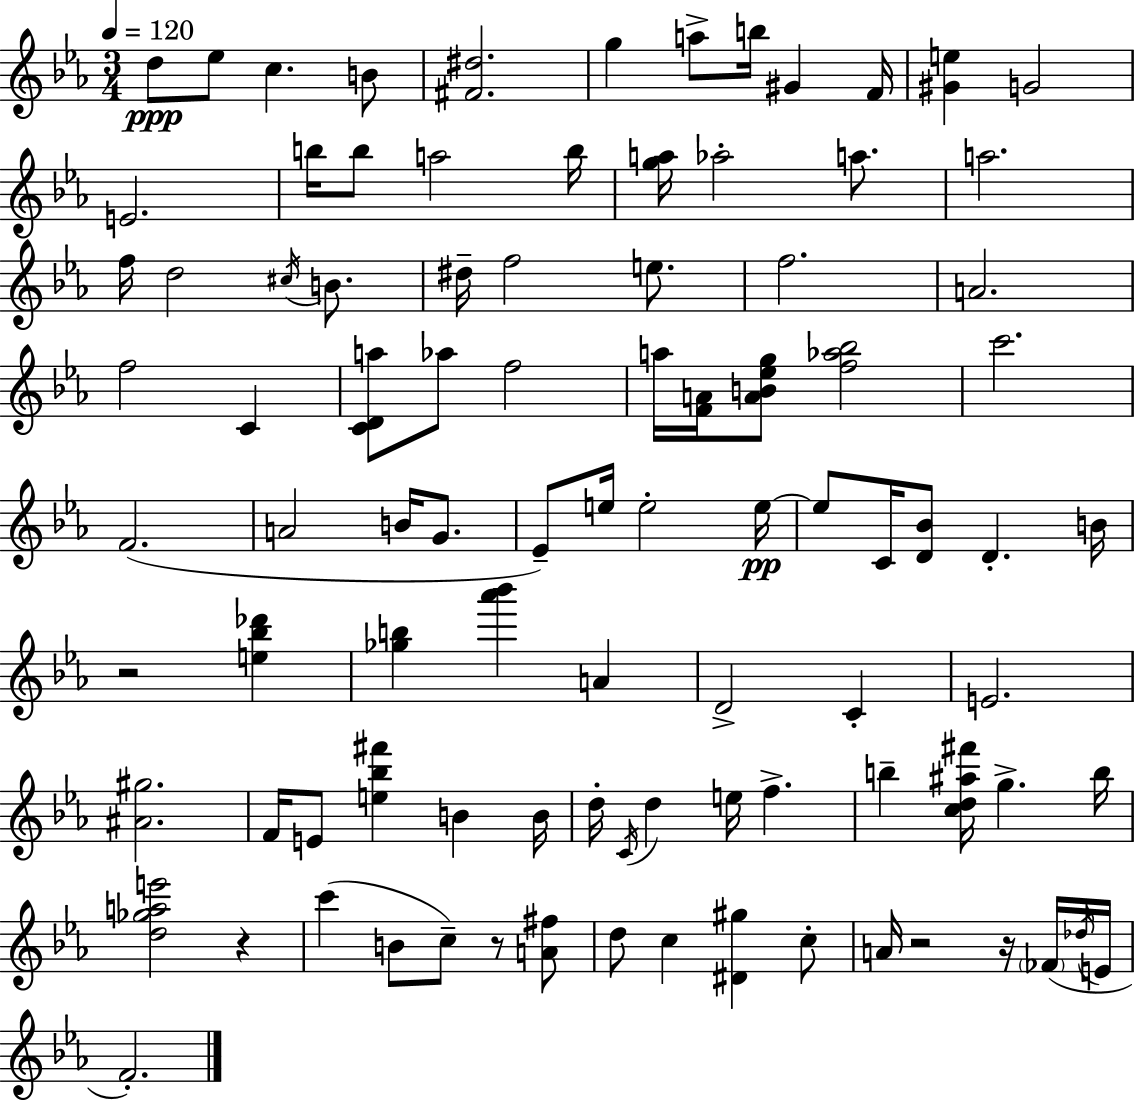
D5/e Eb5/e C5/q. B4/e [F#4,D#5]/h. G5/q A5/e B5/s G#4/q F4/s [G#4,E5]/q G4/h E4/h. B5/s B5/e A5/h B5/s [G5,A5]/s Ab5/h A5/e. A5/h. F5/s D5/h {C#5/s} B4/e. D#5/s F5/h E5/e. F5/h. A4/h. F5/h C4/q [C4,D4,A5]/e Ab5/e F5/h A5/s [F4,A4]/s [A4,B4,Eb5,G5]/e [F5,Ab5,Bb5]/h C6/h. F4/h. A4/h B4/s G4/e. Eb4/e E5/s E5/h E5/s E5/e C4/s [D4,Bb4]/e D4/q. B4/s R/h [E5,Bb5,Db6]/q [Gb5,B5]/q [Ab6,Bb6]/q A4/q D4/h C4/q E4/h. [A#4,G#5]/h. F4/s E4/e [E5,Bb5,F#6]/q B4/q B4/s D5/s {C4/s} D5/q E5/s F5/q. B5/q [C5,D5,A#5,F#6]/s G5/q. B5/s [D5,Gb5,A5,E6]/h R/q C6/q B4/e C5/e R/e [A4,F#5]/e D5/e C5/q [D#4,G#5]/q C5/e A4/s R/h R/s Fb4/s {Db5/s} E4/s F4/h.